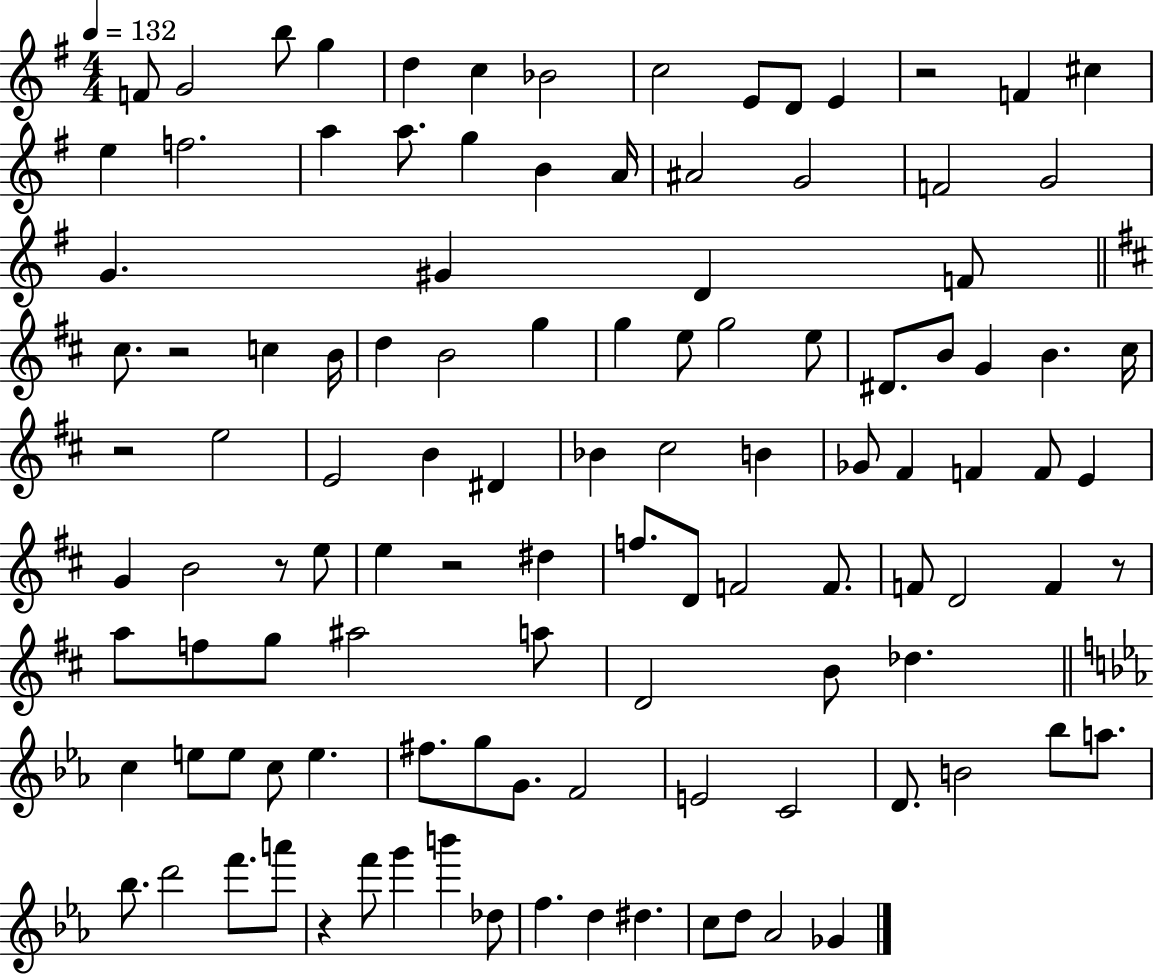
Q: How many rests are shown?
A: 7